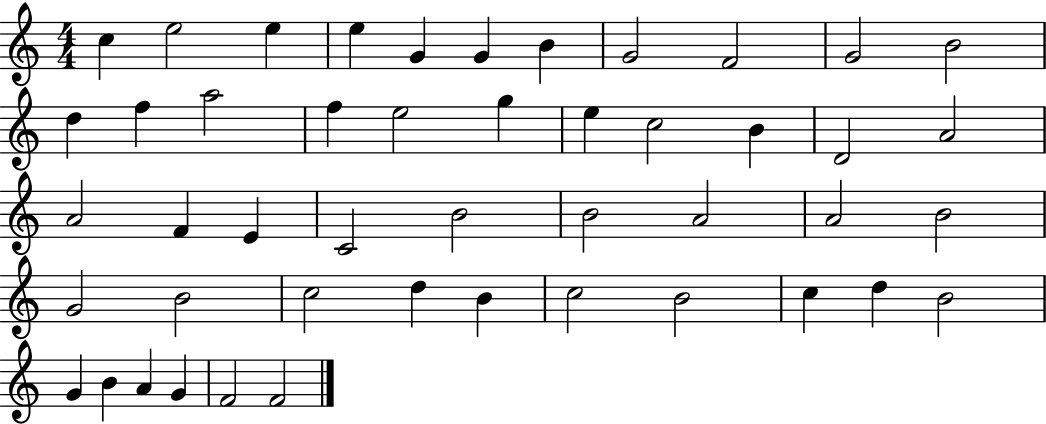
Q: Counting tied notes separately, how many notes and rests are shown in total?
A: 47